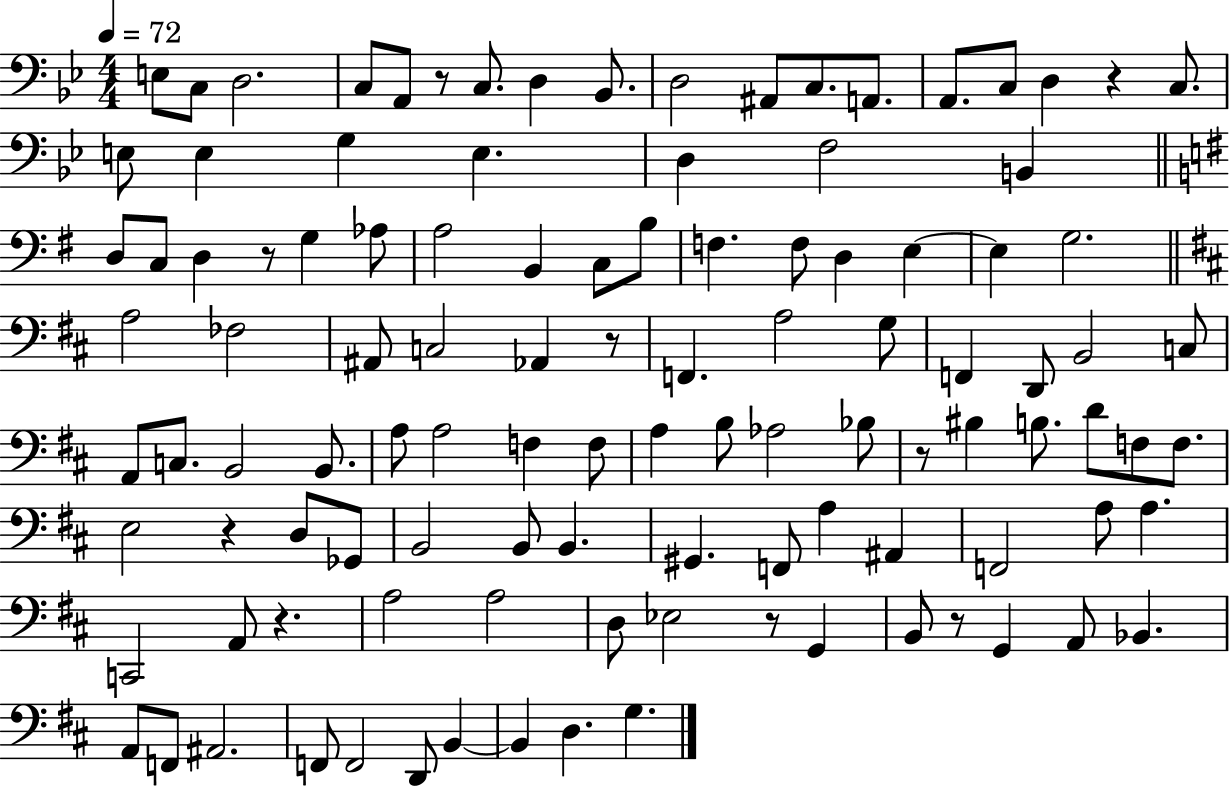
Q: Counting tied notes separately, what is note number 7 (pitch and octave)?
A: D3